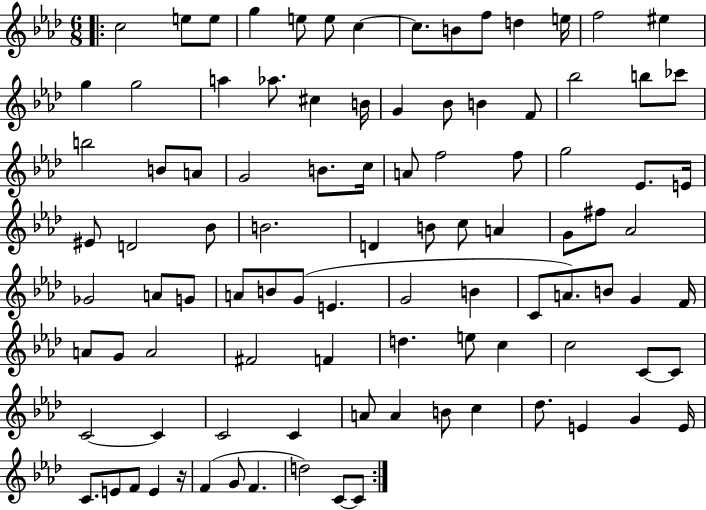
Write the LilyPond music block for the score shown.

{
  \clef treble
  \numericTimeSignature
  \time 6/8
  \key aes \major
  \repeat volta 2 { \bar ".|:" c''2 e''8 e''8 | g''4 e''8 e''8 c''4~ | c''8. b'8 f''8 d''4 e''16 | f''2 eis''4 | \break g''4 g''2 | a''4 aes''8. cis''4 b'16 | g'4 bes'8 b'4 f'8 | bes''2 b''8 ces'''8 | \break b''2 b'8 a'8 | g'2 b'8. c''16 | a'8 f''2 f''8 | g''2 ees'8. e'16 | \break eis'8 d'2 bes'8 | b'2. | d'4 b'8 c''8 a'4 | g'8 fis''8 aes'2 | \break ges'2 a'8 g'8 | a'8 b'8 g'8( e'4. | g'2 b'4 | c'8 a'8.) b'8 g'4 f'16 | \break a'8 g'8 a'2 | fis'2 f'4 | d''4. e''8 c''4 | c''2 c'8~ c'8 | \break c'2~ c'4 | c'2 c'4 | a'8 a'4 b'8 c''4 | des''8. e'4 g'4 e'16 | \break c'8. e'8 f'8 e'4 r16 | f'4( g'8 f'4. | d''2) c'8~ c'8 | }
}